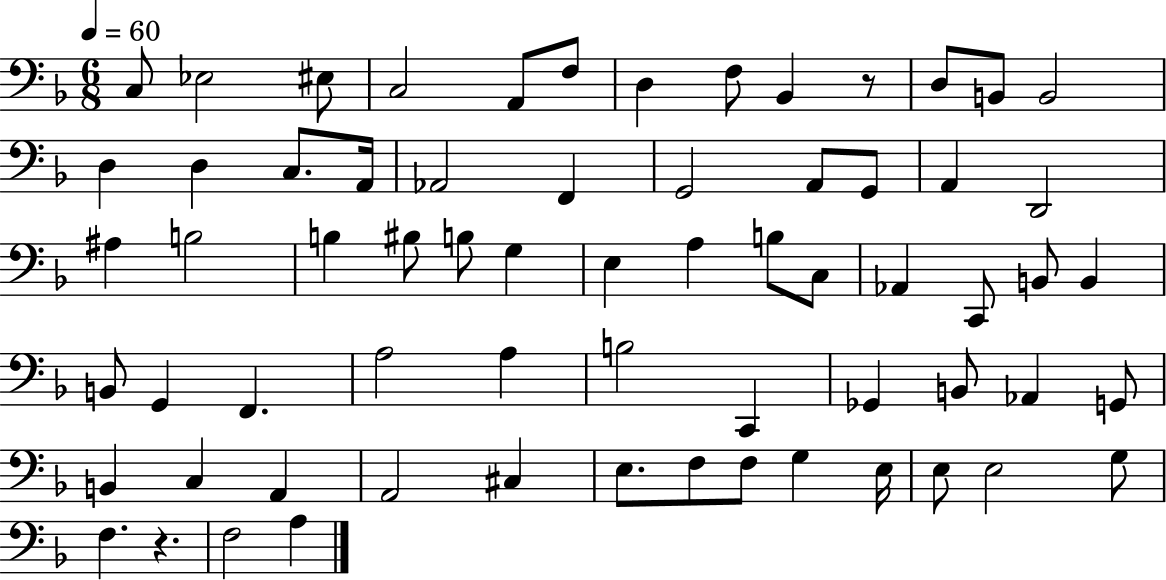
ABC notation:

X:1
T:
M:6/8
L:1/8
Q:1/4=60
K:F clef=bass
C, _E,4 ^E, | C,4 A,, F, | D,2 F, B,,2 z | D, =B,, =B,,4 |
D,2 D,2 C,3/2 A,,/2 | _A,,4 F,,2 | G,,4 A,, G,, | A,,2 D,,4 |
^A,2 =B,4 | =B,2 ^B, =B, G,2 | E,2 A,2 =B, C, | _A,,2 C,, =B,, =B,,2 |
=B,, G,,2 F,,3 | A,4 A,2 | =B,4 C,,2 | _G,,2 =B,, _A,,2 =G,, |
=B,,2 C,2 A,,2 | A,,4 ^C,2 | E,3/2 F, F, G,2 E,/2 | E, E,4 G, |
F,3 z3 | F,4 A,2 |]